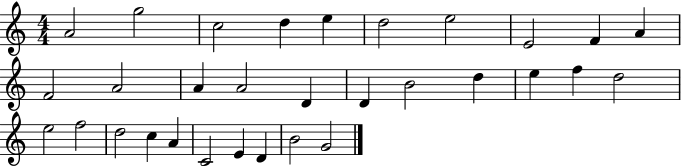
{
  \clef treble
  \numericTimeSignature
  \time 4/4
  \key c \major
  a'2 g''2 | c''2 d''4 e''4 | d''2 e''2 | e'2 f'4 a'4 | \break f'2 a'2 | a'4 a'2 d'4 | d'4 b'2 d''4 | e''4 f''4 d''2 | \break e''2 f''2 | d''2 c''4 a'4 | c'2 e'4 d'4 | b'2 g'2 | \break \bar "|."
}